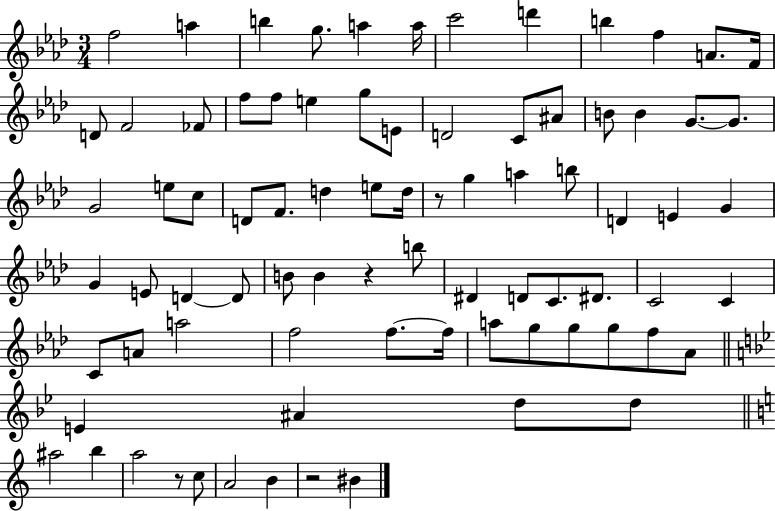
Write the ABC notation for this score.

X:1
T:
M:3/4
L:1/8
K:Ab
f4 =a2 | =b2 g3/2 =a2 =a/2 | c'4 =d'2 | =b2 f2 =A3/2 F/2 |
=D F4 _F | f f =e2 g =E | =D4 C ^A | =B =B2 G3/2- G3/2 |
G4 =e c | =D F3/2 =d2 =e =d/2 | z g2 =a2 =b | =D2 =E2 G2 |
G2 =E =D2- =D | =B =B2 z2 =b | ^D2 =D C3/2 ^D3/2 | C4 C2 |
C =A =a4 | f4 f3/2- f/2 | =a g g g f _A ||
K:Gm
=E2 ^A2 d d ||
K:C
^a4 b2 | a4 z c | A4 B2 | z4 ^B2 |]